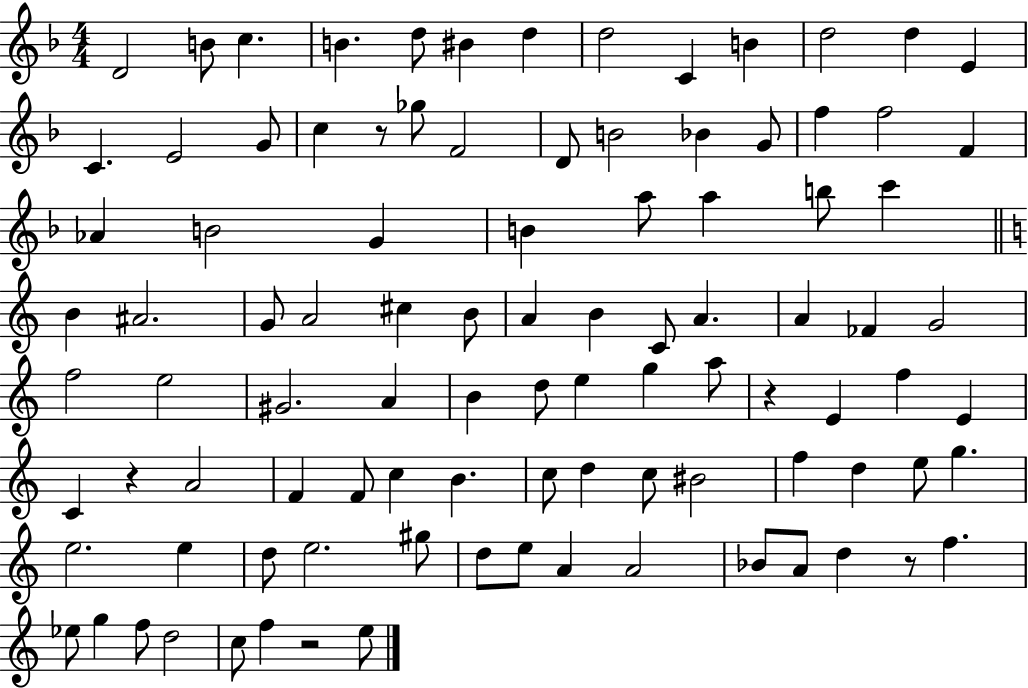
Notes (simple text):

D4/h B4/e C5/q. B4/q. D5/e B#4/q D5/q D5/h C4/q B4/q D5/h D5/q E4/q C4/q. E4/h G4/e C5/q R/e Gb5/e F4/h D4/e B4/h Bb4/q G4/e F5/q F5/h F4/q Ab4/q B4/h G4/q B4/q A5/e A5/q B5/e C6/q B4/q A#4/h. G4/e A4/h C#5/q B4/e A4/q B4/q C4/e A4/q. A4/q Fb4/q G4/h F5/h E5/h G#4/h. A4/q B4/q D5/e E5/q G5/q A5/e R/q E4/q F5/q E4/q C4/q R/q A4/h F4/q F4/e C5/q B4/q. C5/e D5/q C5/e B#4/h F5/q D5/q E5/e G5/q. E5/h. E5/q D5/e E5/h. G#5/e D5/e E5/e A4/q A4/h Bb4/e A4/e D5/q R/e F5/q. Eb5/e G5/q F5/e D5/h C5/e F5/q R/h E5/e